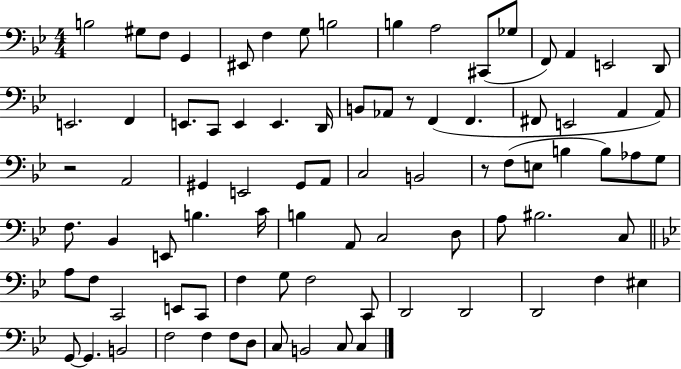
X:1
T:
M:4/4
L:1/8
K:Bb clef=bass
=B,4 ^G, F, =G,,2 | ^E,, F,2 G, =B,4 | =B,2 A,4 (^C,, _G, | F,,) A,,2 =E,,4 D,, |
=E,,6 F,,2 | =E,,3/2 C,, =E,,2 =E,,3 D,,/2 | =B,, _A,, z (F,,2 F,,3 | ^F,, =E,,4 A,,2 A,,) |
z4 A,,4 | ^G,,2 =E,,4 ^G,, A,, | C,4 =B,,4 | z (F, =E, =B,2 =B,) _A, G, |
F,3/2 B,,2 =E,, =B,3 C/2 | =B,2 A,, C,4 D, | A, ^B,6 C, ||
K:Gm clef=bass
A, F, C,,4 =E,, C,, | F,2 G, F,4 C,, | D,,4 D,,4 | D,,4 F,2 ^E,2 |
G,,- G,,3 =B,,4 | F,4 F,2 F, D, | C, =B,,4 C, C,2 |]